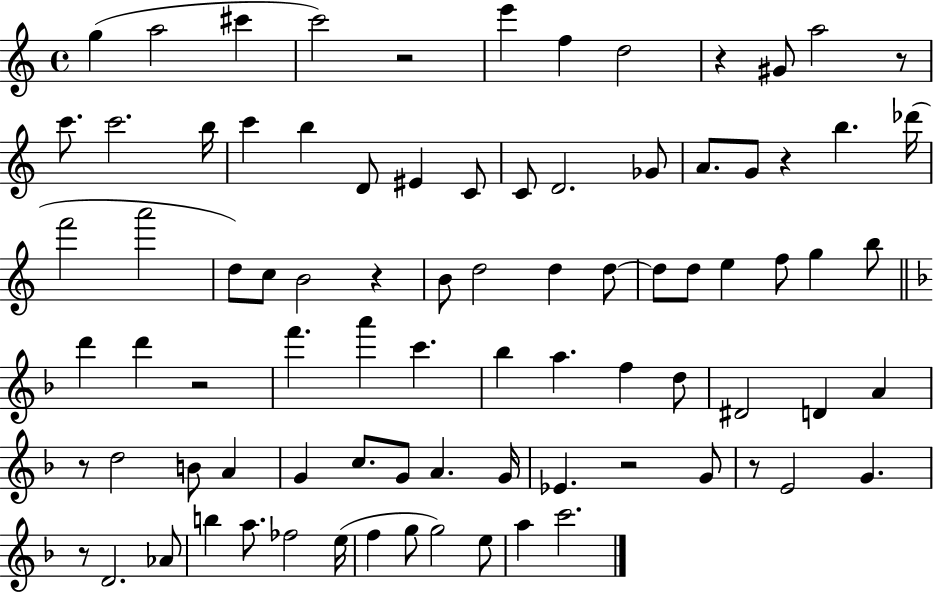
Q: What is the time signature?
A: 4/4